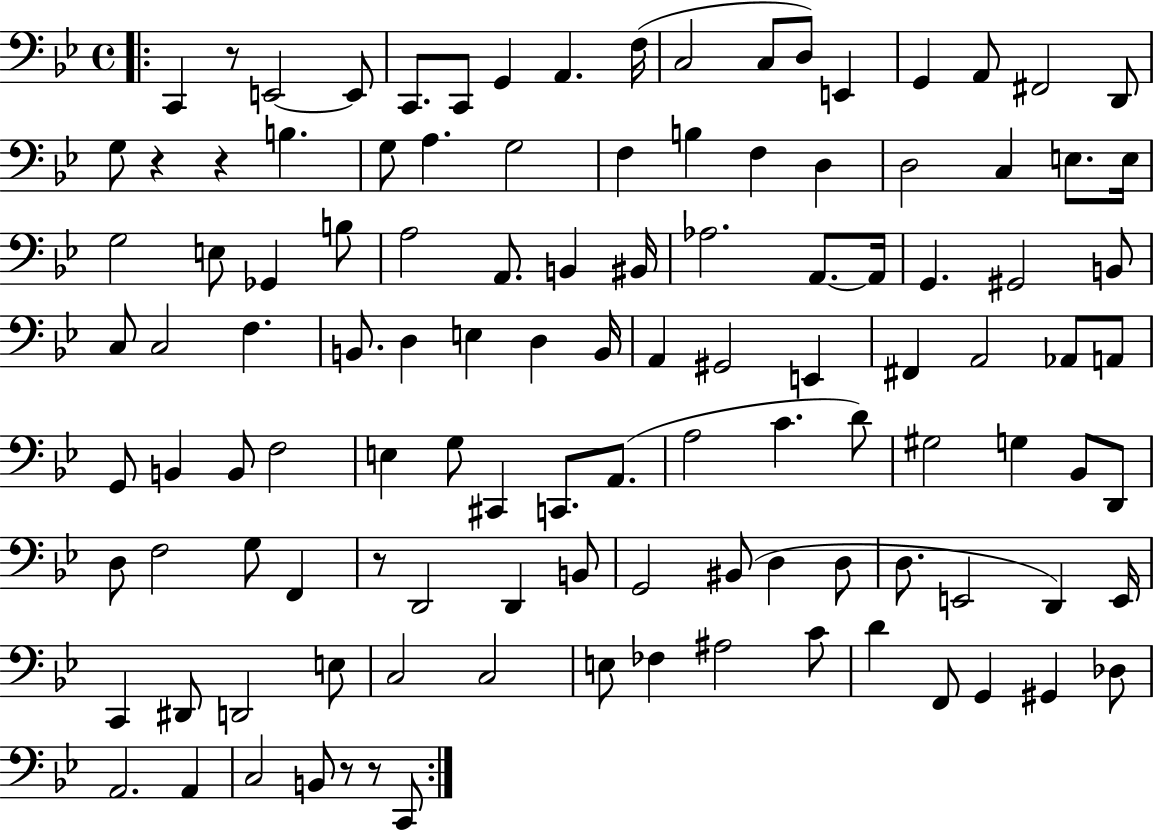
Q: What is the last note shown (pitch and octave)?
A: C2